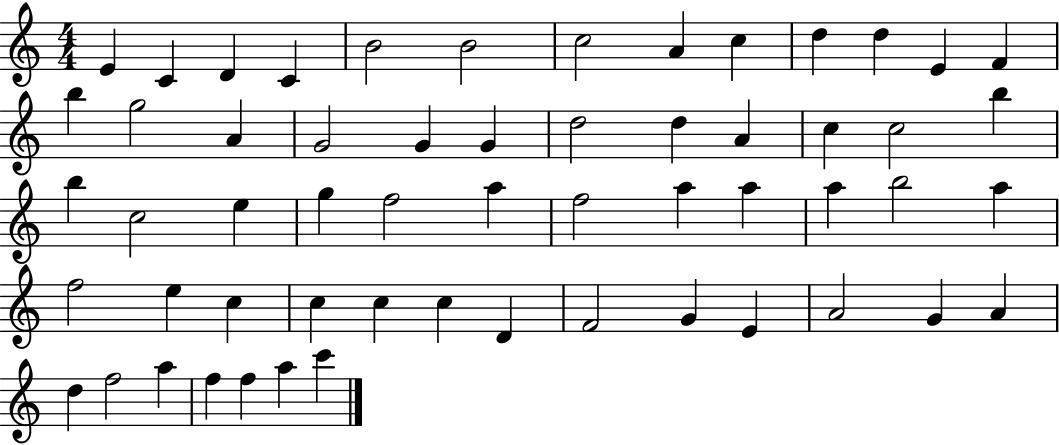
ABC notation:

X:1
T:
M:4/4
L:1/8
K:C
E2 C2 D2 C2 | B4 B4 | c4 A2 c2 | d2 d2 E2 F2 |
b2 g4 A2 | G4 G2 G2 | d4 d2 A2 | c2 c4 b2 |
b2 c4 e2 | g2 f4 a2 | f4 a2 a2 | a2 b4 a2 |
f4 e2 c2 | c2 c2 c2 D2 | F4 G2 E2 | A4 G2 A2 |
d2 f4 a2 | f2 f2 a2 c'2 |]